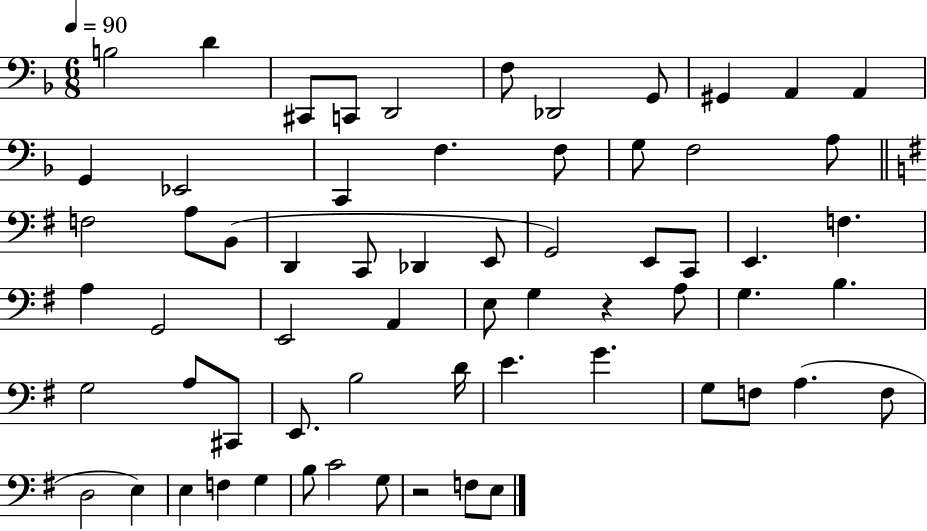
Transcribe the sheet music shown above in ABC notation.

X:1
T:
M:6/8
L:1/8
Q:1/4=90
K:F clef=bass
=B,4 D2 | ^C,, =C,, D,,4 | F, _D,,4 G,, | ^G,,2 A,,2 A,,2 |
G,,2 _E,,4 | C,,2 F,3 F, | G, F,4 A, ||
K:Em clef=bass
=F,4 A, (B,, | D,,2 C,, _D,,2 E,, | G,,4) E,, C,, | E,,3 =F,3 |
A,2 G,,4 | E,,4 A,,2 | E, G,2 z2 A, | G,3 B,3 |
G,4 A, ^C,, | E,,3/2 B,4 D/2 | E3 G3 | G, =F, (A,3 =F, |
D,4 E,2) | E,2 =F,2 G,2 | B, C4 G, | z4 =F, E, |]